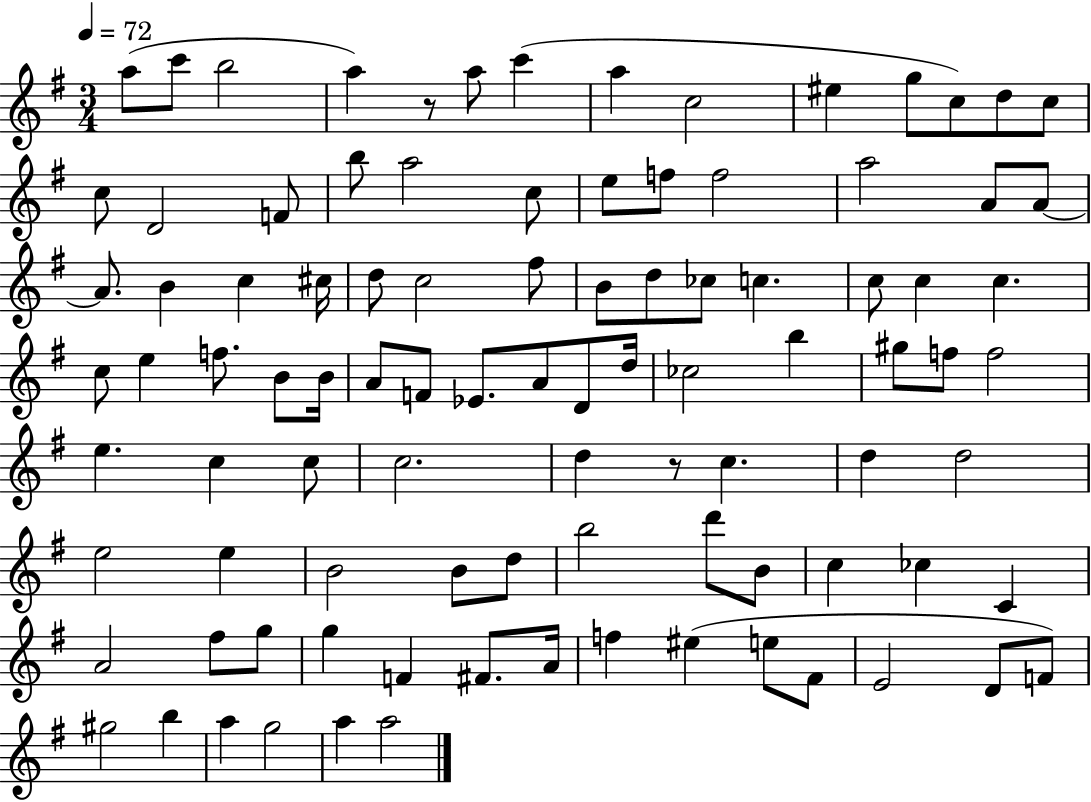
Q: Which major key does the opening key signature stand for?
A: G major